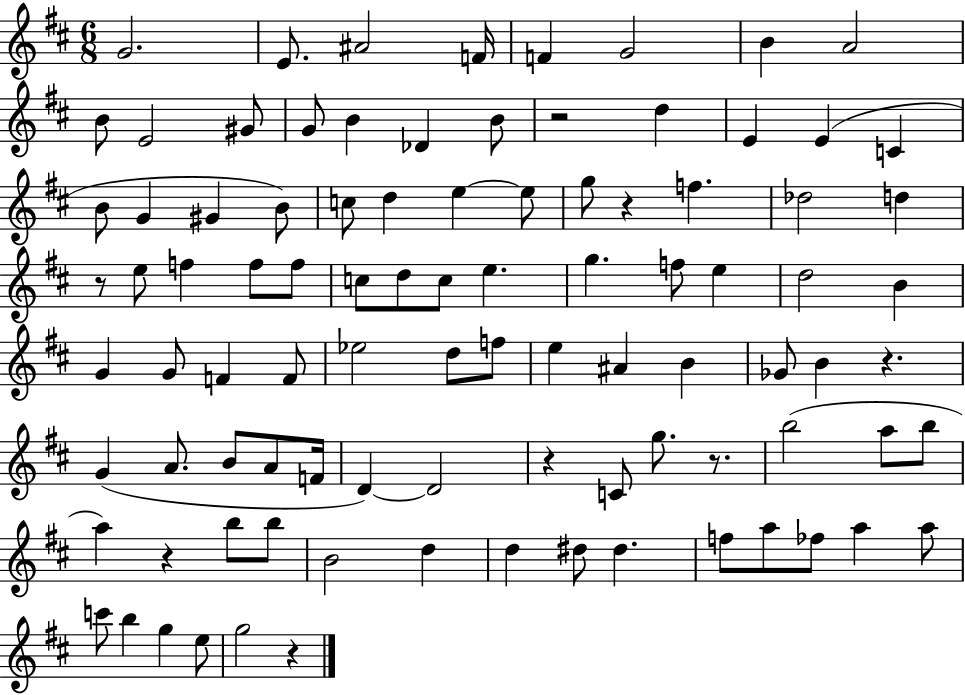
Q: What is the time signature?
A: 6/8